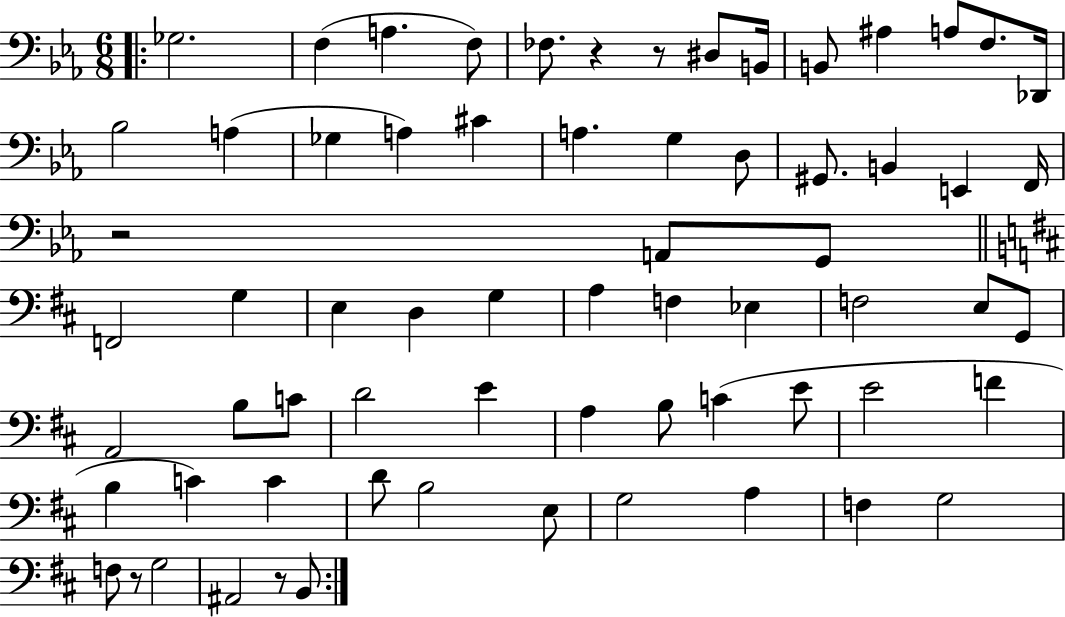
Gb3/h. F3/q A3/q. F3/e Fb3/e. R/q R/e D#3/e B2/s B2/e A#3/q A3/e F3/e. Db2/s Bb3/h A3/q Gb3/q A3/q C#4/q A3/q. G3/q D3/e G#2/e. B2/q E2/q F2/s R/h A2/e G2/e F2/h G3/q E3/q D3/q G3/q A3/q F3/q Eb3/q F3/h E3/e G2/e A2/h B3/e C4/e D4/h E4/q A3/q B3/e C4/q E4/e E4/h F4/q B3/q C4/q C4/q D4/e B3/h E3/e G3/h A3/q F3/q G3/h F3/e R/e G3/h A#2/h R/e B2/e